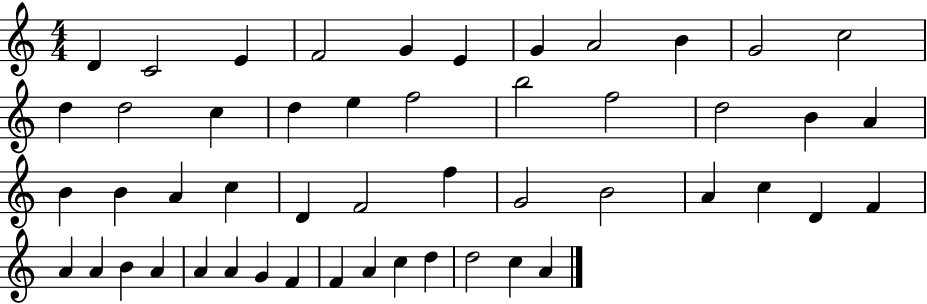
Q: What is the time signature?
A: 4/4